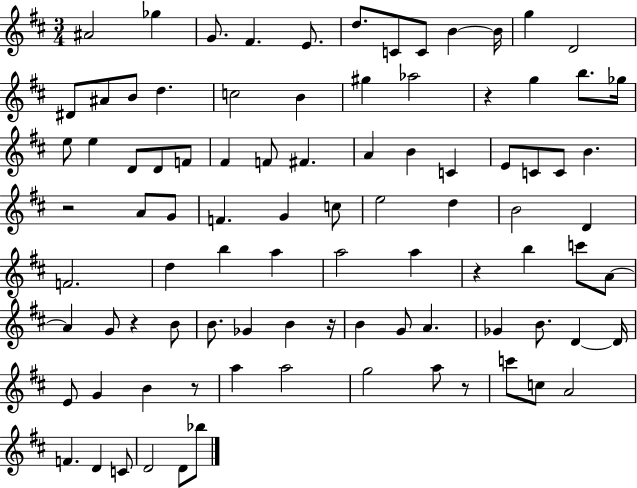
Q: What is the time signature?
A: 3/4